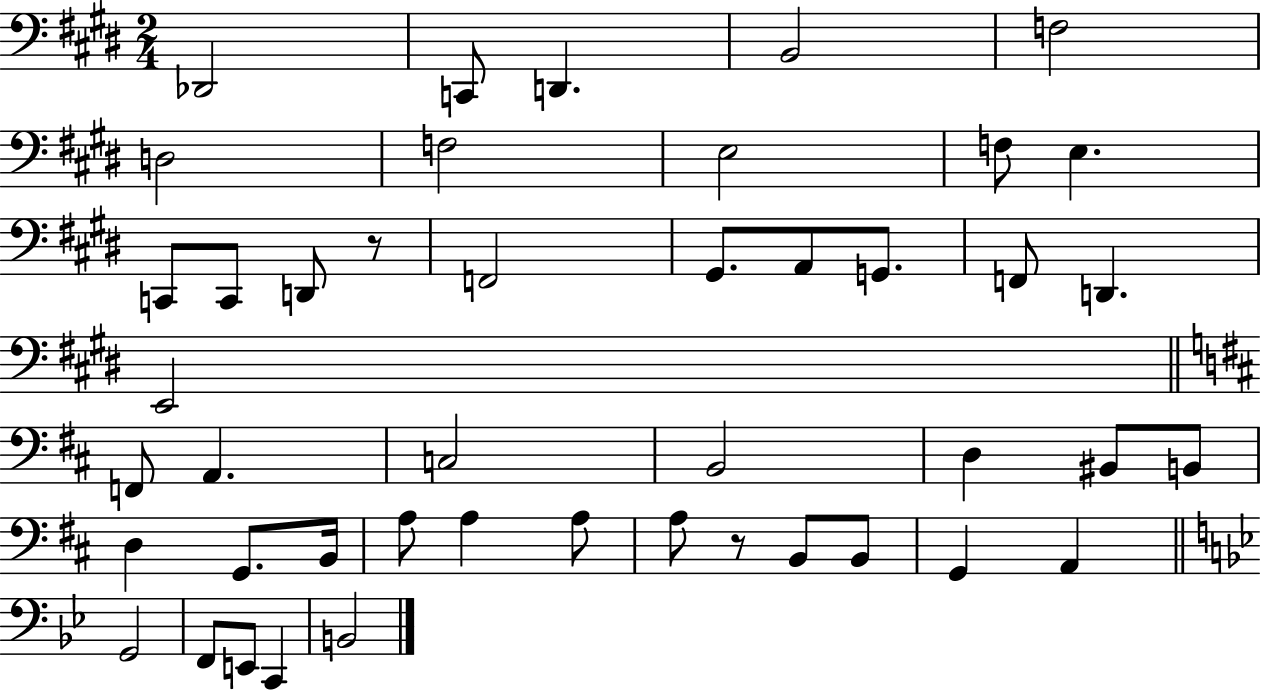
Db2/h C2/e D2/q. B2/h F3/h D3/h F3/h E3/h F3/e E3/q. C2/e C2/e D2/e R/e F2/h G#2/e. A2/e G2/e. F2/e D2/q. E2/h F2/e A2/q. C3/h B2/h D3/q B#2/e B2/e D3/q G2/e. B2/s A3/e A3/q A3/e A3/e R/e B2/e B2/e G2/q A2/q G2/h F2/e E2/e C2/q B2/h